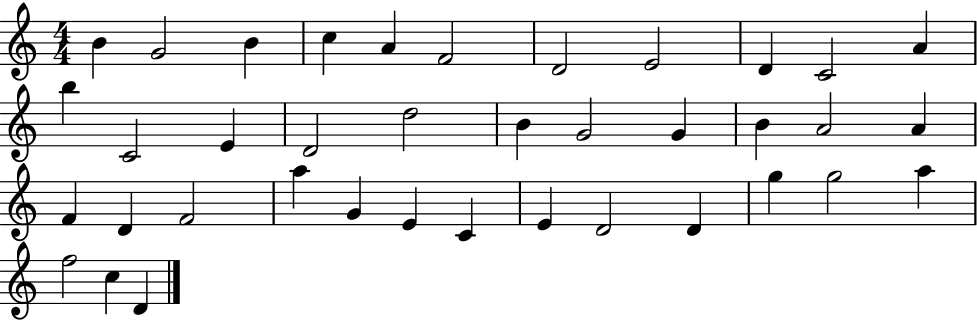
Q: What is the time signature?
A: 4/4